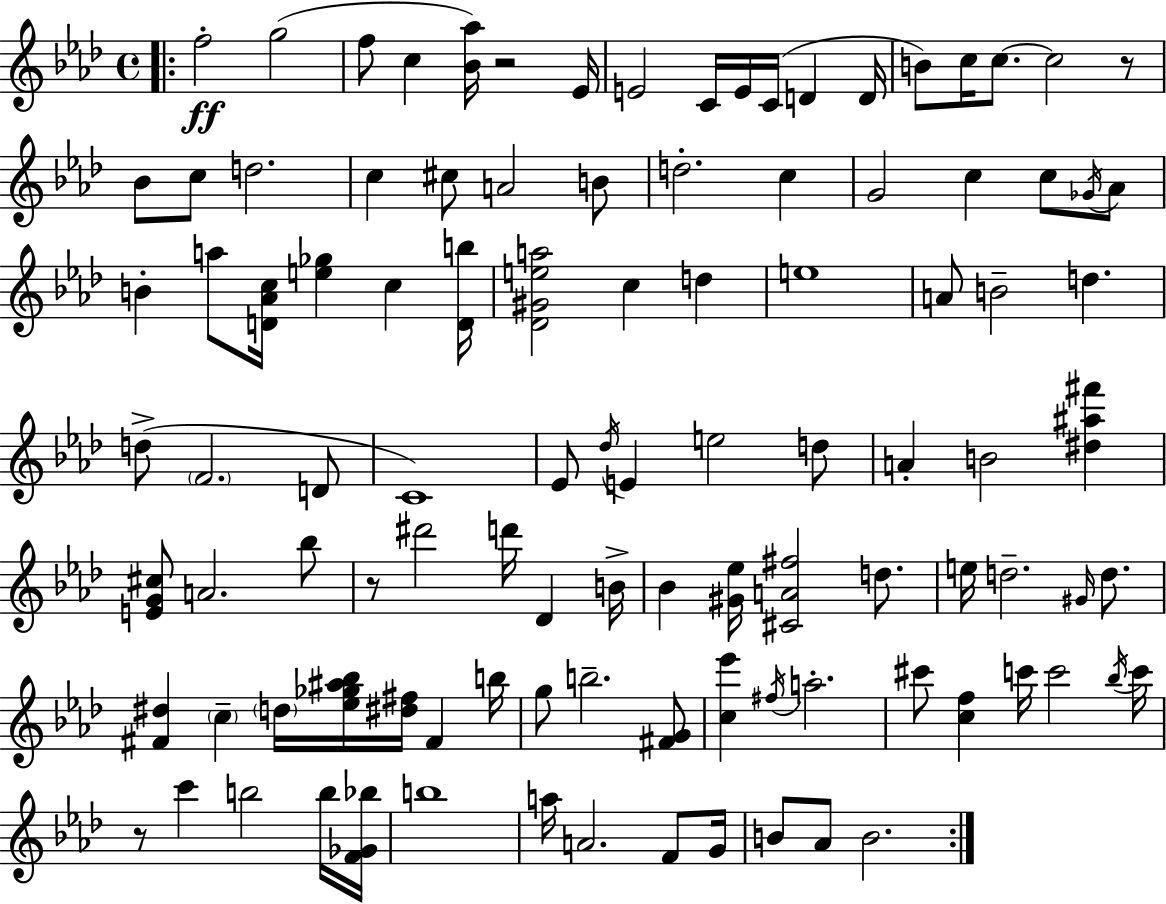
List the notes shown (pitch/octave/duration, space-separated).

F5/h G5/h F5/e C5/q [Bb4,Ab5]/s R/h Eb4/s E4/h C4/s E4/s C4/s D4/q D4/s B4/e C5/s C5/e. C5/h R/e Bb4/e C5/e D5/h. C5/q C#5/e A4/h B4/e D5/h. C5/q G4/h C5/q C5/e {Gb4/s} Ab4/e B4/q A5/e [D4,Ab4,C5]/s [E5,Gb5]/q C5/q [D4,B5]/s [Db4,G#4,E5,A5]/h C5/q D5/q E5/w A4/e B4/h D5/q. D5/e F4/h. D4/e C4/w Eb4/e {Db5/s} E4/q E5/h D5/e A4/q B4/h [D#5,A#5,F#6]/q [E4,G4,C#5]/e A4/h. Bb5/e R/e D#6/h D6/s Db4/q B4/s Bb4/q [G#4,Eb5]/s [C#4,A4,F#5]/h D5/e. E5/s D5/h. {G#4/s} D5/e. [F#4,D#5]/q C5/q D5/s [Eb5,Gb5,A#5,Bb5]/s [D#5,F#5]/s F#4/q B5/s G5/e B5/h. [F#4,G4]/e [C5,Eb6]/q {F#5/s} A5/h. C#6/e [C5,F5]/q C6/s C6/h {Bb5/s} C6/s R/e C6/q B5/h B5/s [F4,Gb4,Bb5]/s B5/w A5/s A4/h. F4/e G4/s B4/e Ab4/e B4/h.